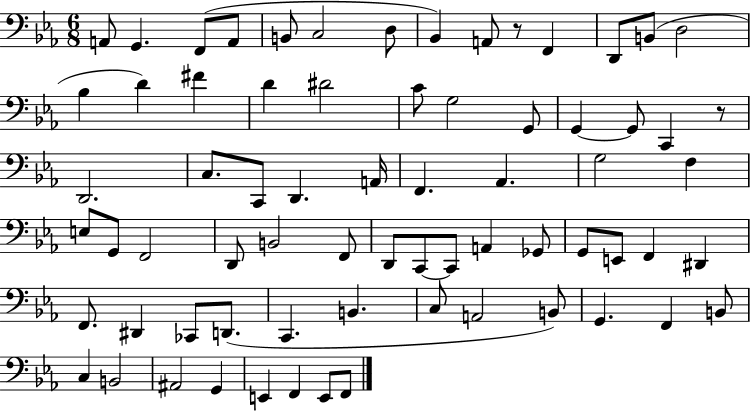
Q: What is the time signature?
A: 6/8